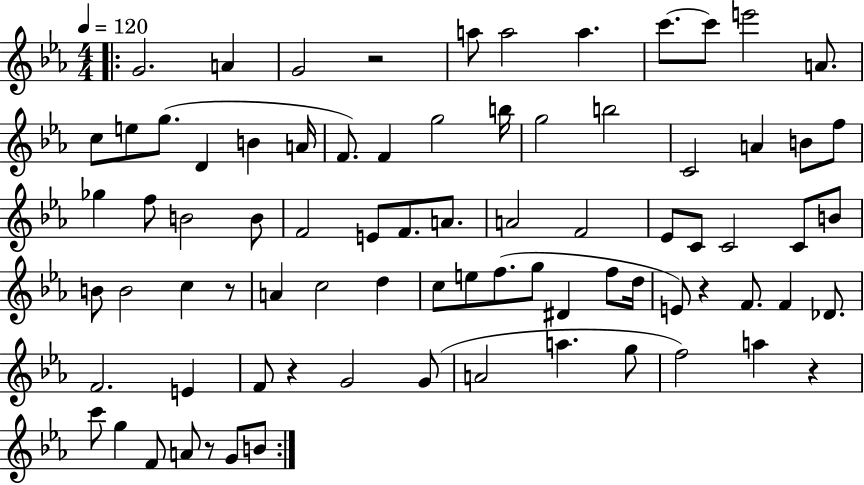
G4/h. A4/q G4/h R/h A5/e A5/h A5/q. C6/e. C6/e E6/h A4/e. C5/e E5/e G5/e. D4/q B4/q A4/s F4/e. F4/q G5/h B5/s G5/h B5/h C4/h A4/q B4/e F5/e Gb5/q F5/e B4/h B4/e F4/h E4/e F4/e. A4/e. A4/h F4/h Eb4/e C4/e C4/h C4/e B4/e B4/e B4/h C5/q R/e A4/q C5/h D5/q C5/e E5/e F5/e. G5/e D#4/q F5/e D5/s E4/e R/q F4/e. F4/q Db4/e. F4/h. E4/q F4/e R/q G4/h G4/e A4/h A5/q. G5/e F5/h A5/q R/q C6/e G5/q F4/e A4/e R/e G4/e B4/e